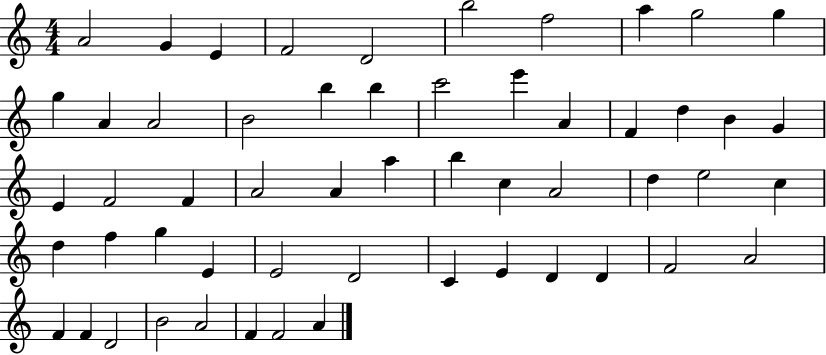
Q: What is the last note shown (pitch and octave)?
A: A4